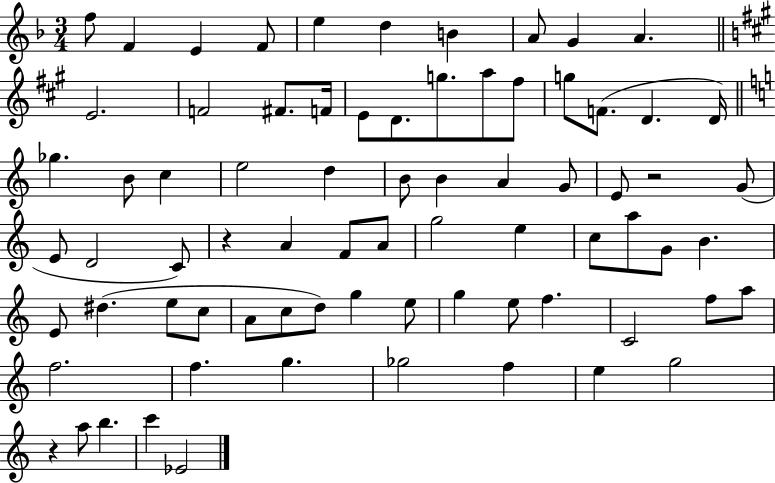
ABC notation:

X:1
T:
M:3/4
L:1/8
K:F
f F2 E2 F | e2 d2 =B2 | A G2 A3 ||
K:A
E6 | =F4 ^F3/2 =F/2 | E D3/2 =g3/2 a f | =g (=F3/2 D3 D/2) ||
K:C
_g3 B c2 | e4 d2 | B B2 A2 G | E z4 (G |
E D4 C) | z2 A2 F A | g4 e2 | c a G B3 |
E (^d3 e c | A c d) g2 e | g2 e f3 | C4 f a |
f6 | f3 g3 | _g4 f2 | e2 g4 |
z2 a b3 | c'2 _E4 |]